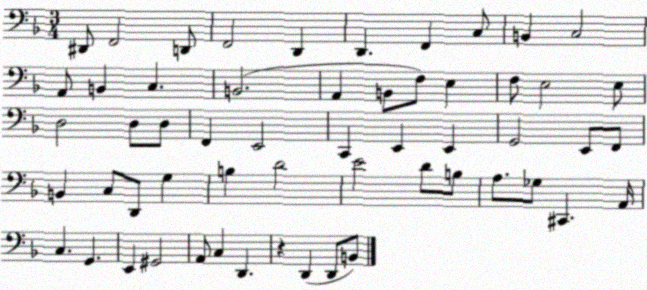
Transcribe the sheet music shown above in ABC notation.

X:1
T:
M:3/4
L:1/8
K:F clef=bass
^D,, F,,4 =D,, | F,,4 D,,2 | D,,3 F,,2 C, | =B,,2 C,4 |
A,, =B,,2 C,3 | (=B,,6 | A,,2 =B,, F,) E,2 | F, E,4 E, |
D,4 D, D, | F,,2 E,,4 | C,,2 E,,2 E,,2 | G,,4 E,, F,, |
=B,,2 C, D,, G,2 | =B,2 D4 | E4 D =B, | A,3/2 _G, ^C,,3 A,,/2 |
C,3 G,,3 | E,,2 ^G,,4 | A,, C,2 D,,3 | z2 (D,,2 D,, =B,,) |]